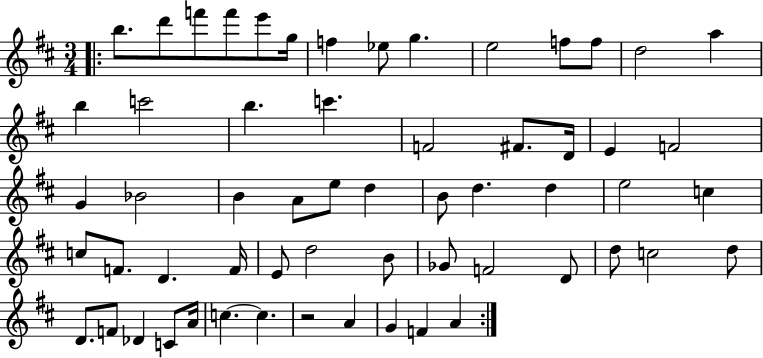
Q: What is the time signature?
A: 3/4